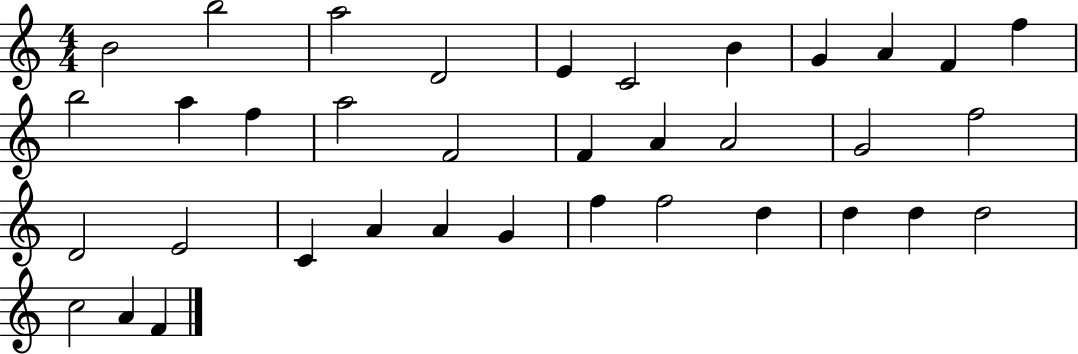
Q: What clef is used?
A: treble